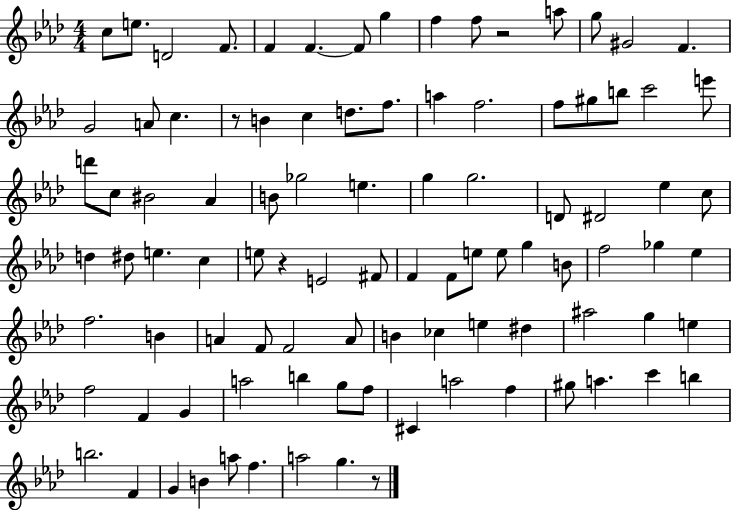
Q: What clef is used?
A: treble